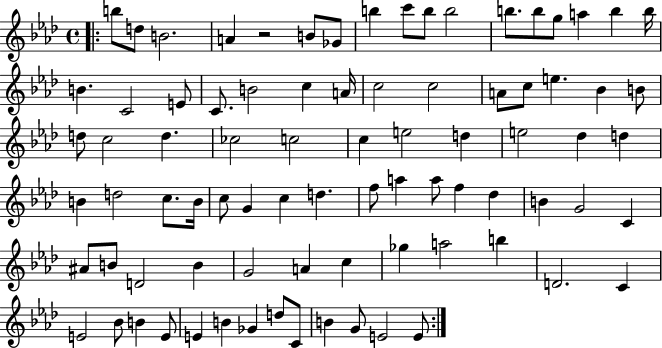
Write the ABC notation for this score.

X:1
T:
M:C
L:1/8
K:Ab
|: =b =d =B6 | =A2 z4 =B _G | =b2 c' =b =b4 | =b3/2 =b g =a2 =b2 =b/2 |
=B3 C4 =E | C3/2 =B4 c2 =A/2 | c4 c4 | =A c =e3 B2 =B |
=d c4 =d3 | _c4 =c4 | c2 =e4 =d2 | =e4 d2 =d2 |
=B2 =d4 c3/2 =B/2 | c G2 c2 =d3 | f =a2 =a f2 d2 | =B2 G4 C2 |
^A =B =D4 =B2 | G4 =A2 c2 | _g2 =a4 =b2 | =D6 C2 |
=E4 B =B2 =E | =E2 =B2 _G2 =d C | =B2 G =E4 =E :|